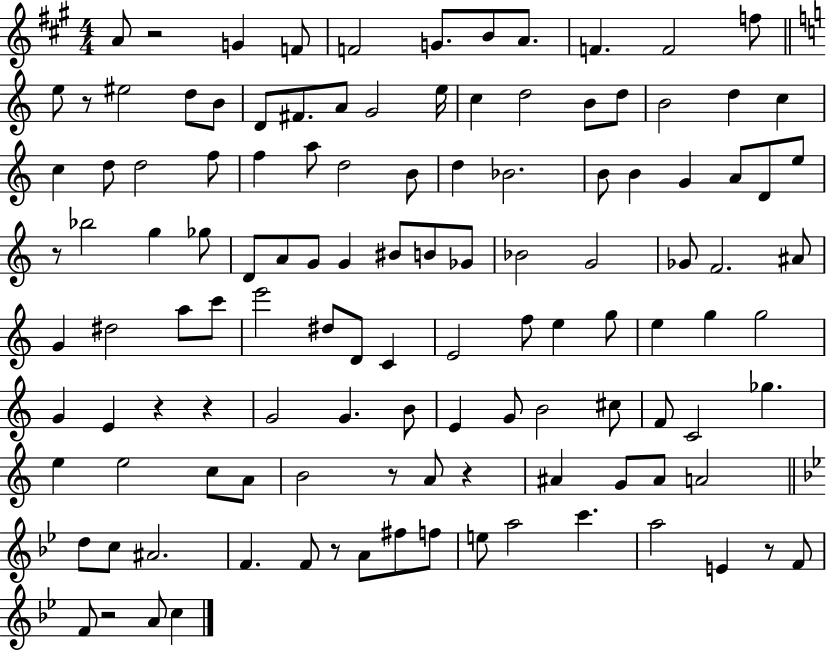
{
  \clef treble
  \numericTimeSignature
  \time 4/4
  \key a \major
  a'8 r2 g'4 f'8 | f'2 g'8. b'8 a'8. | f'4. f'2 f''8 | \bar "||" \break \key a \minor e''8 r8 eis''2 d''8 b'8 | d'8 fis'8. a'8 g'2 e''16 | c''4 d''2 b'8 d''8 | b'2 d''4 c''4 | \break c''4 d''8 d''2 f''8 | f''4 a''8 d''2 b'8 | d''4 bes'2. | b'8 b'4 g'4 a'8 d'8 e''8 | \break r8 bes''2 g''4 ges''8 | d'8 a'8 g'8 g'4 bis'8 b'8 ges'8 | bes'2 g'2 | ges'8 f'2. ais'8 | \break g'4 dis''2 a''8 c'''8 | e'''2 dis''8 d'8 c'4 | e'2 f''8 e''4 g''8 | e''4 g''4 g''2 | \break g'4 e'4 r4 r4 | g'2 g'4. b'8 | e'4 g'8 b'2 cis''8 | f'8 c'2 ges''4. | \break e''4 e''2 c''8 a'8 | b'2 r8 a'8 r4 | ais'4 g'8 ais'8 a'2 | \bar "||" \break \key bes \major d''8 c''8 ais'2. | f'4. f'8 r8 a'8 fis''8 f''8 | e''8 a''2 c'''4. | a''2 e'4 r8 f'8 | \break f'8 r2 a'8 c''4 | \bar "|."
}